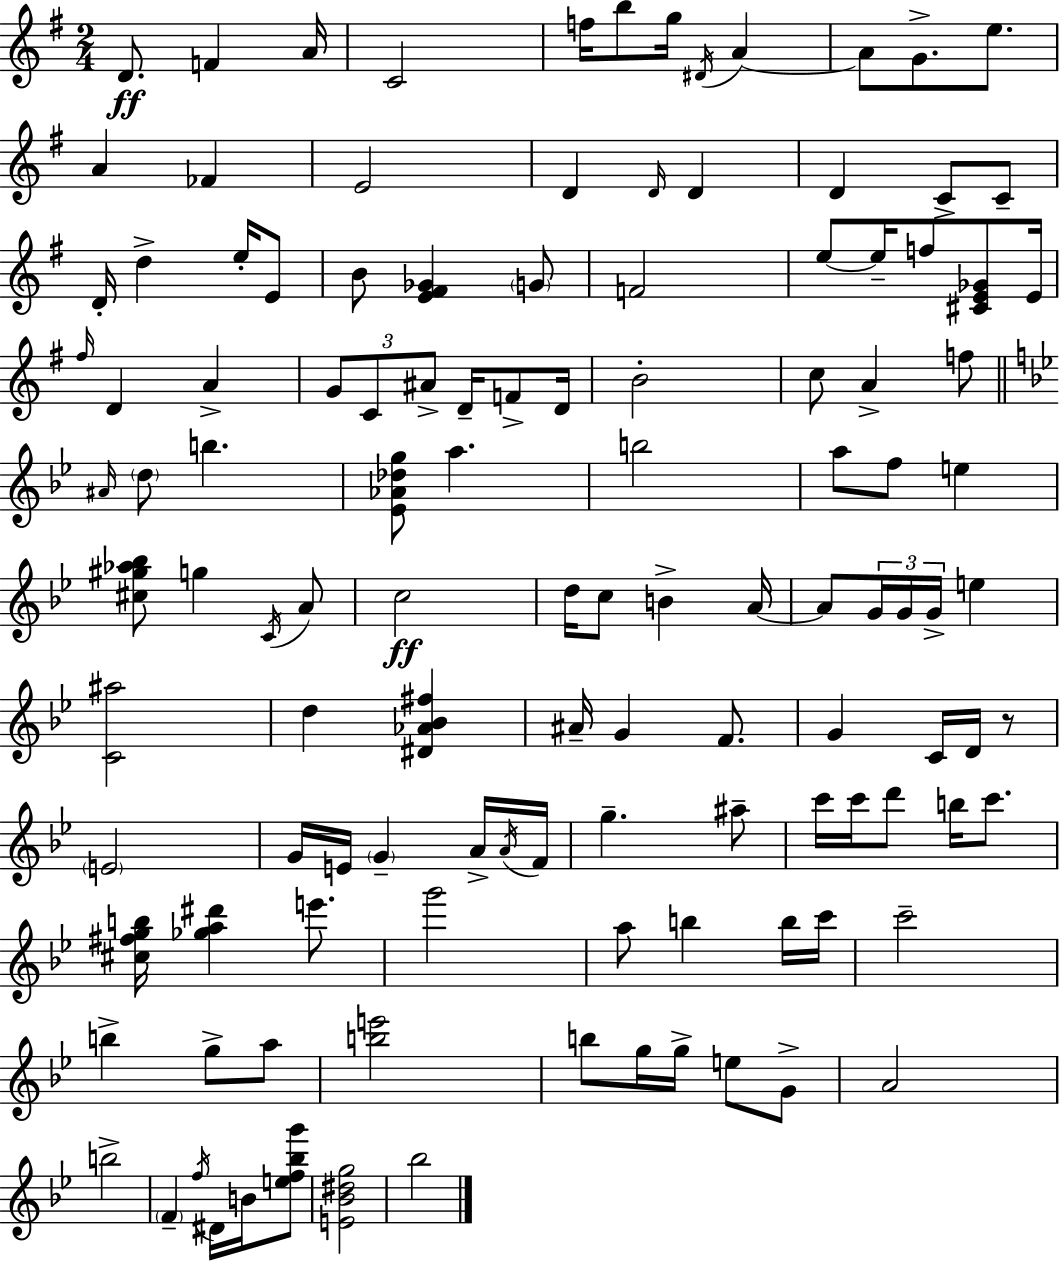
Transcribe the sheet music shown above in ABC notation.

X:1
T:
M:2/4
L:1/8
K:G
!ff!D3/2 =F2 A/2 | C4 | =f/2 b g/2 {/^D/2} A2- | A !accent!G3/2 e3/2 |
A2 _F2 | E4 | D2 {D/2} D2 | D2 !accent!C !tenuto!C |
.D/2 !accent!d2 .e/2 E | B [EF_G]2 =G | =F4 | e- !tenuto!e/2 =f [^CE_G] E/2 |
{f/2} D2 !accent!A2 | (3G C !accent!^A !tenuto!D/2 !accent!=F D/2 | .B4 | c !accent!A2 =f ||
K:Gm
{^A/2} d =b3 | [E_A_dg] =a3 | =b4 | a f =e2 |
[^c^g_ab] =g2 {/=C/2} =A | !ff!c4 | d/2 c !accent!=B2 A/2- | A (3G/2 G/2 !accent!G/2 =e2 |
[C^a]4 | d2 [^D_AB^f]2 | !tenuto!^A/2 G2 F3/2 | G2 C/2 D/2 z |
=E4 | G/2 =E/2 !tenuto!G2 !accent!A/2 {/A/2} F/2 | !tenuto!g3 !tenuto!^a | c'/2 c'/2 d' =b/2 c'3/2 |
[^c^fg=b]/2 [_ga^d']2 =e'3/2 | g'4 | a =b2 =b/2 c'/2 | !tenuto!c'4 |
!accent!=b2 !accent!g a | [=b=e']4 | =b g/2 !accent!g/2 =e !accent!G | A4 |
!accent!=b4 | !tenuto!F2 {/f/2} ^D/2 =B/2 [=ef_bg'] | [=EB^dg]4 | b4 |]